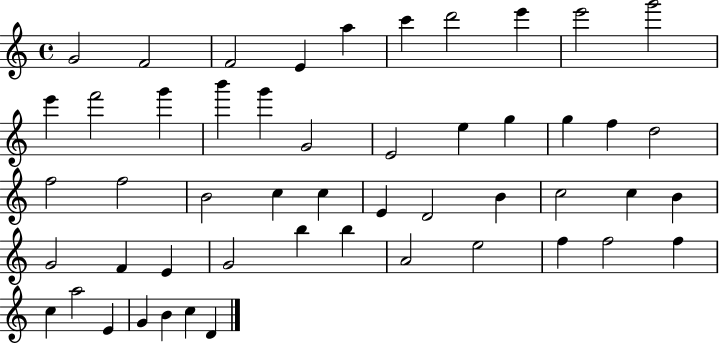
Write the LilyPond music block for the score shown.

{
  \clef treble
  \time 4/4
  \defaultTimeSignature
  \key c \major
  g'2 f'2 | f'2 e'4 a''4 | c'''4 d'''2 e'''4 | e'''2 g'''2 | \break e'''4 f'''2 g'''4 | b'''4 g'''4 g'2 | e'2 e''4 g''4 | g''4 f''4 d''2 | \break f''2 f''2 | b'2 c''4 c''4 | e'4 d'2 b'4 | c''2 c''4 b'4 | \break g'2 f'4 e'4 | g'2 b''4 b''4 | a'2 e''2 | f''4 f''2 f''4 | \break c''4 a''2 e'4 | g'4 b'4 c''4 d'4 | \bar "|."
}